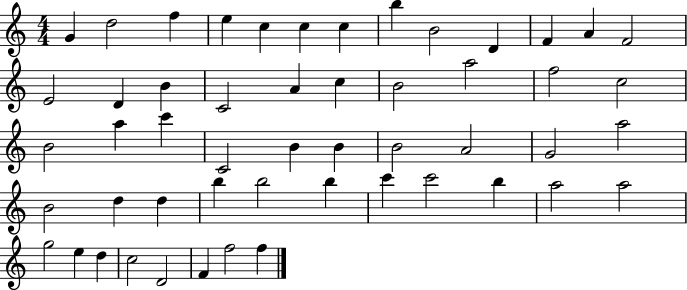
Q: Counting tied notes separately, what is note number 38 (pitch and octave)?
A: B5